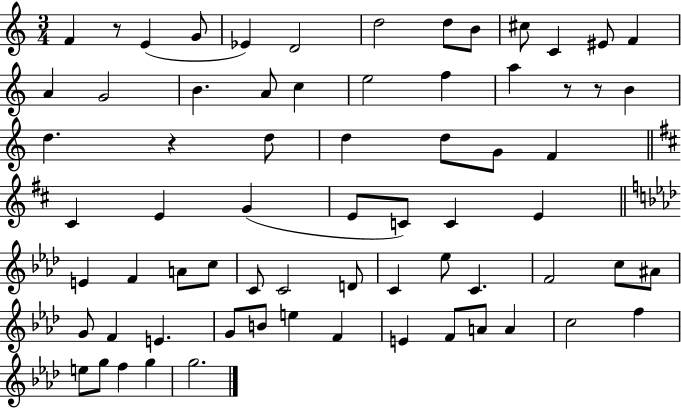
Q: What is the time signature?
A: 3/4